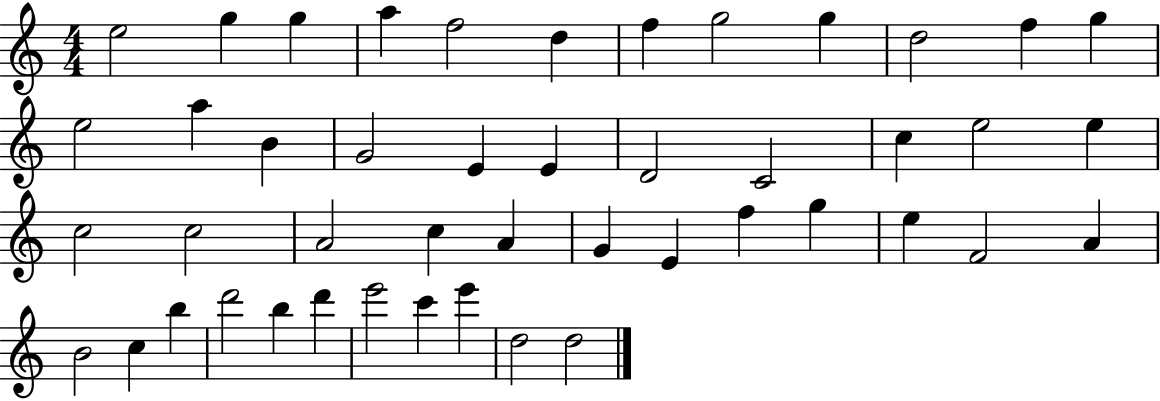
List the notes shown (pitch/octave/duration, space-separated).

E5/h G5/q G5/q A5/q F5/h D5/q F5/q G5/h G5/q D5/h F5/q G5/q E5/h A5/q B4/q G4/h E4/q E4/q D4/h C4/h C5/q E5/h E5/q C5/h C5/h A4/h C5/q A4/q G4/q E4/q F5/q G5/q E5/q F4/h A4/q B4/h C5/q B5/q D6/h B5/q D6/q E6/h C6/q E6/q D5/h D5/h